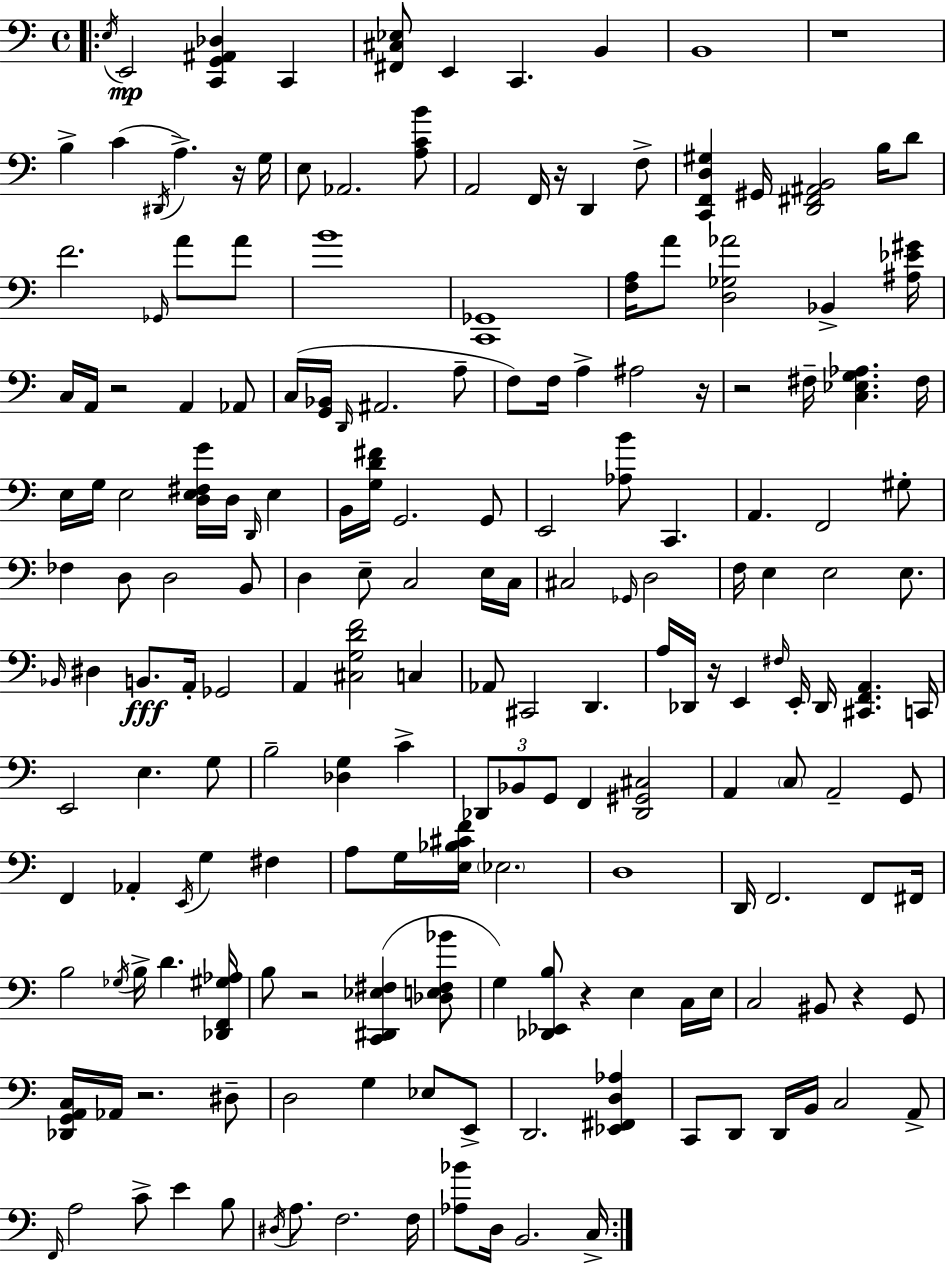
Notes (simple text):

{E3/s} E2/h [C2,G2,A#2,Db3]/q C2/q [F#2,C#3,Eb3]/e E2/q C2/q. B2/q B2/w R/w B3/q C4/q {D#2/s} A3/q. R/s G3/s E3/e Ab2/h. [A3,C4,B4]/e A2/h F2/s R/s D2/q F3/e [C2,F2,D3,G#3]/q G#2/s [D2,F#2,A#2,B2]/h B3/s D4/e F4/h. {Gb2/s} A4/e A4/e B4/w [C2,Gb2]/w [F3,A3]/s A4/e [D3,Gb3,Ab4]/h Bb2/q [A#3,Eb4,G#4]/s C3/s A2/s R/h A2/q Ab2/e C3/s [G2,Bb2]/s {D2/s} A#2/h. A3/e F3/e F3/s A3/q A#3/h R/s R/h F#3/s [C3,Eb3,G3,Ab3]/q. F#3/s E3/s G3/s E3/h [D3,E3,F#3,G4]/s D3/s {D2/s} E3/q B2/s [G3,D4,F#4]/s G2/h. G2/e E2/h [Ab3,B4]/e C2/q. A2/q. F2/h G#3/e Fb3/q D3/e D3/h B2/e D3/q E3/e C3/h E3/s C3/s C#3/h {Gb2/s} D3/h F3/s E3/q E3/h E3/e. {Bb2/s} D#3/q B2/e. A2/s Gb2/h A2/q [C#3,G3,D4,F4]/h C3/q Ab2/e C#2/h D2/q. A3/s Db2/s R/s E2/q {F#3/s} E2/s Db2/s [C#2,F2,A2]/q. C2/s E2/h E3/q. G3/e B3/h [Db3,G3]/q C4/q 3(Db2/e Bb2/e G2/e) F2/q [Db2,G#2,C#3]/h A2/q C3/e A2/h G2/e F2/q Ab2/q {E2/s} G3/q F#3/q A3/e G3/s [E3,Bb3,C#4,F4]/s Eb3/h. D3/w D2/s F2/h. F2/e F#2/s B3/h {Gb3/s} B3/s D4/q. [Db2,F2,G#3,Ab3]/s B3/e R/h [C2,D#2,Eb3,F#3]/q [Db3,E3,F#3,Bb4]/e G3/q [Db2,Eb2,B3]/e R/q E3/q C3/s E3/s C3/h B#2/e R/q G2/e [Db2,G2,A2,C3]/s Ab2/s R/h. D#3/e D3/h G3/q Eb3/e E2/e D2/h. [Eb2,F#2,D3,Ab3]/q C2/e D2/e D2/s B2/s C3/h A2/e {F2/s} A3/h C4/e E4/q B3/e {D#3/s} A3/e. F3/h. F3/s [Ab3,Bb4]/e D3/s B2/h. C3/s